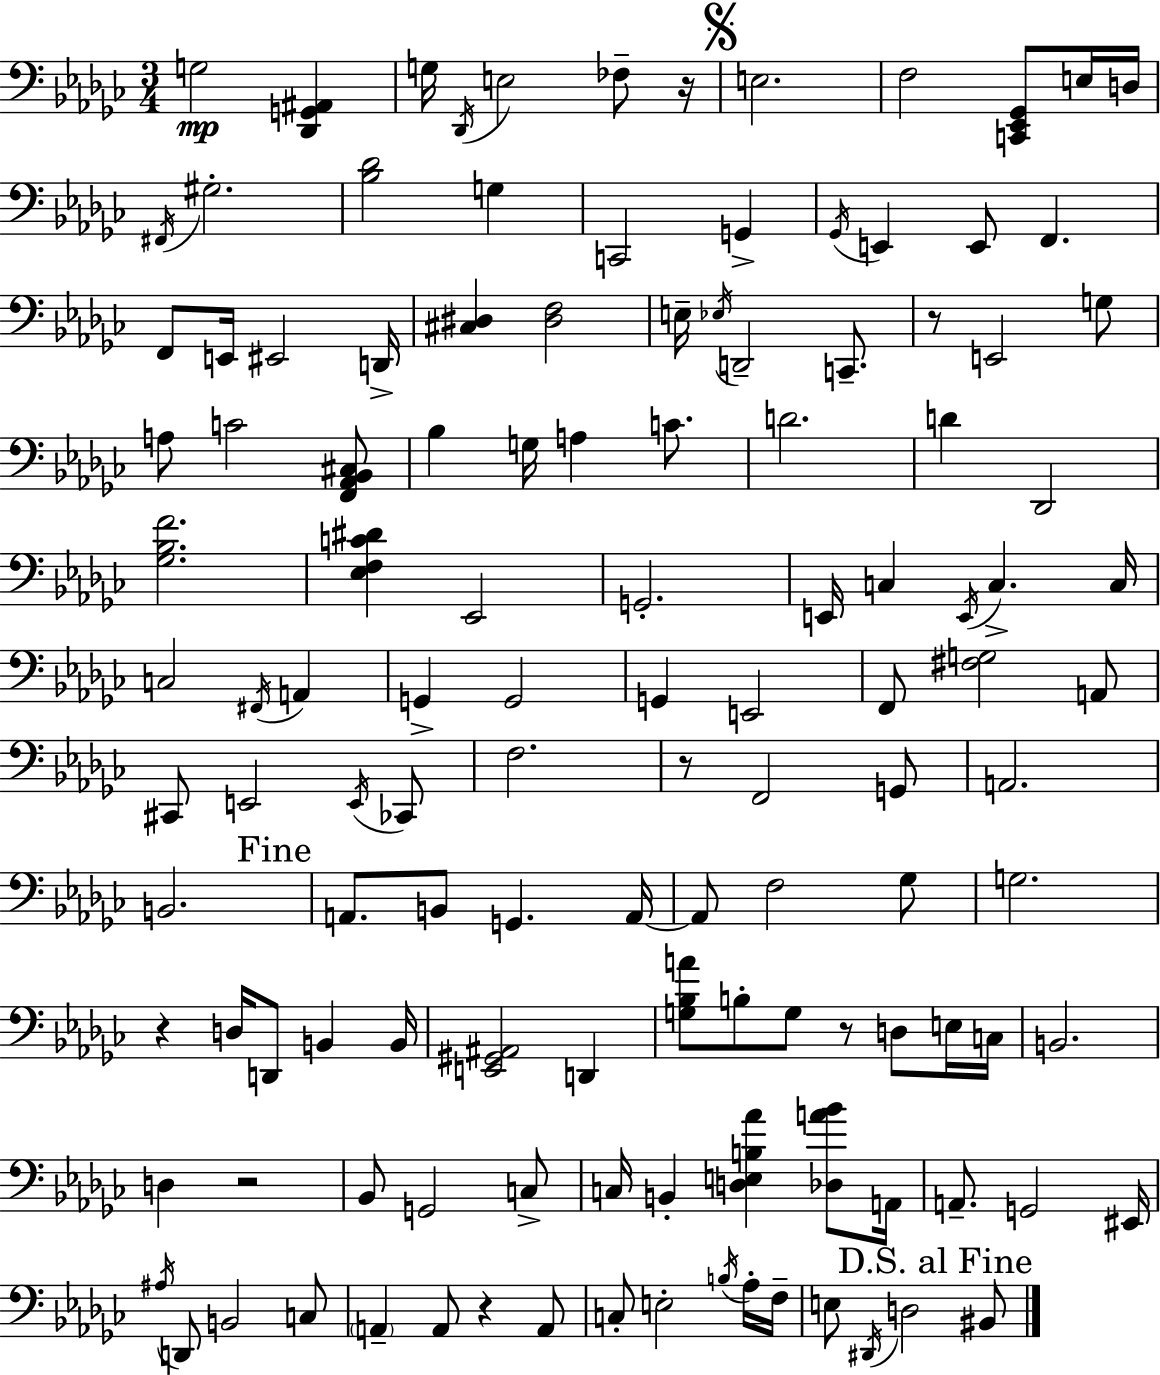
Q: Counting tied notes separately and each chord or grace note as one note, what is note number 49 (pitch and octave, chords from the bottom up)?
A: C3